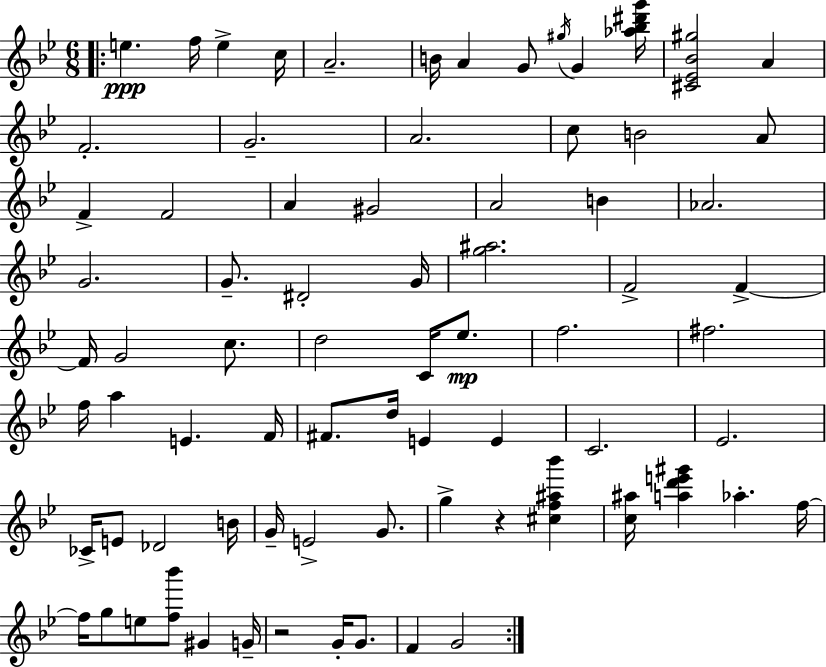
E5/q. F5/s E5/q C5/s A4/h. B4/s A4/q G4/e {G#5/s} G4/q [Ab5,Bb5,D#6,G6]/s [C#4,Eb4,Bb4,G#5]/h A4/q F4/h. G4/h. A4/h. C5/e B4/h A4/e F4/q F4/h A4/q G#4/h A4/h B4/q Ab4/h. G4/h. G4/e. D#4/h G4/s [G5,A#5]/h. F4/h F4/q F4/s G4/h C5/e. D5/h C4/s Eb5/e. F5/h. F#5/h. F5/s A5/q E4/q. F4/s F#4/e. D5/s E4/q E4/q C4/h. Eb4/h. Cb4/s E4/e Db4/h B4/s G4/s E4/h G4/e. G5/q R/q [C#5,F5,A#5,Bb6]/q [C5,A#5]/s [A5,D6,E6,G#6]/q Ab5/q. F5/s F5/s G5/e E5/e [F5,Bb6]/e G#4/q G4/s R/h G4/s G4/e. F4/q G4/h